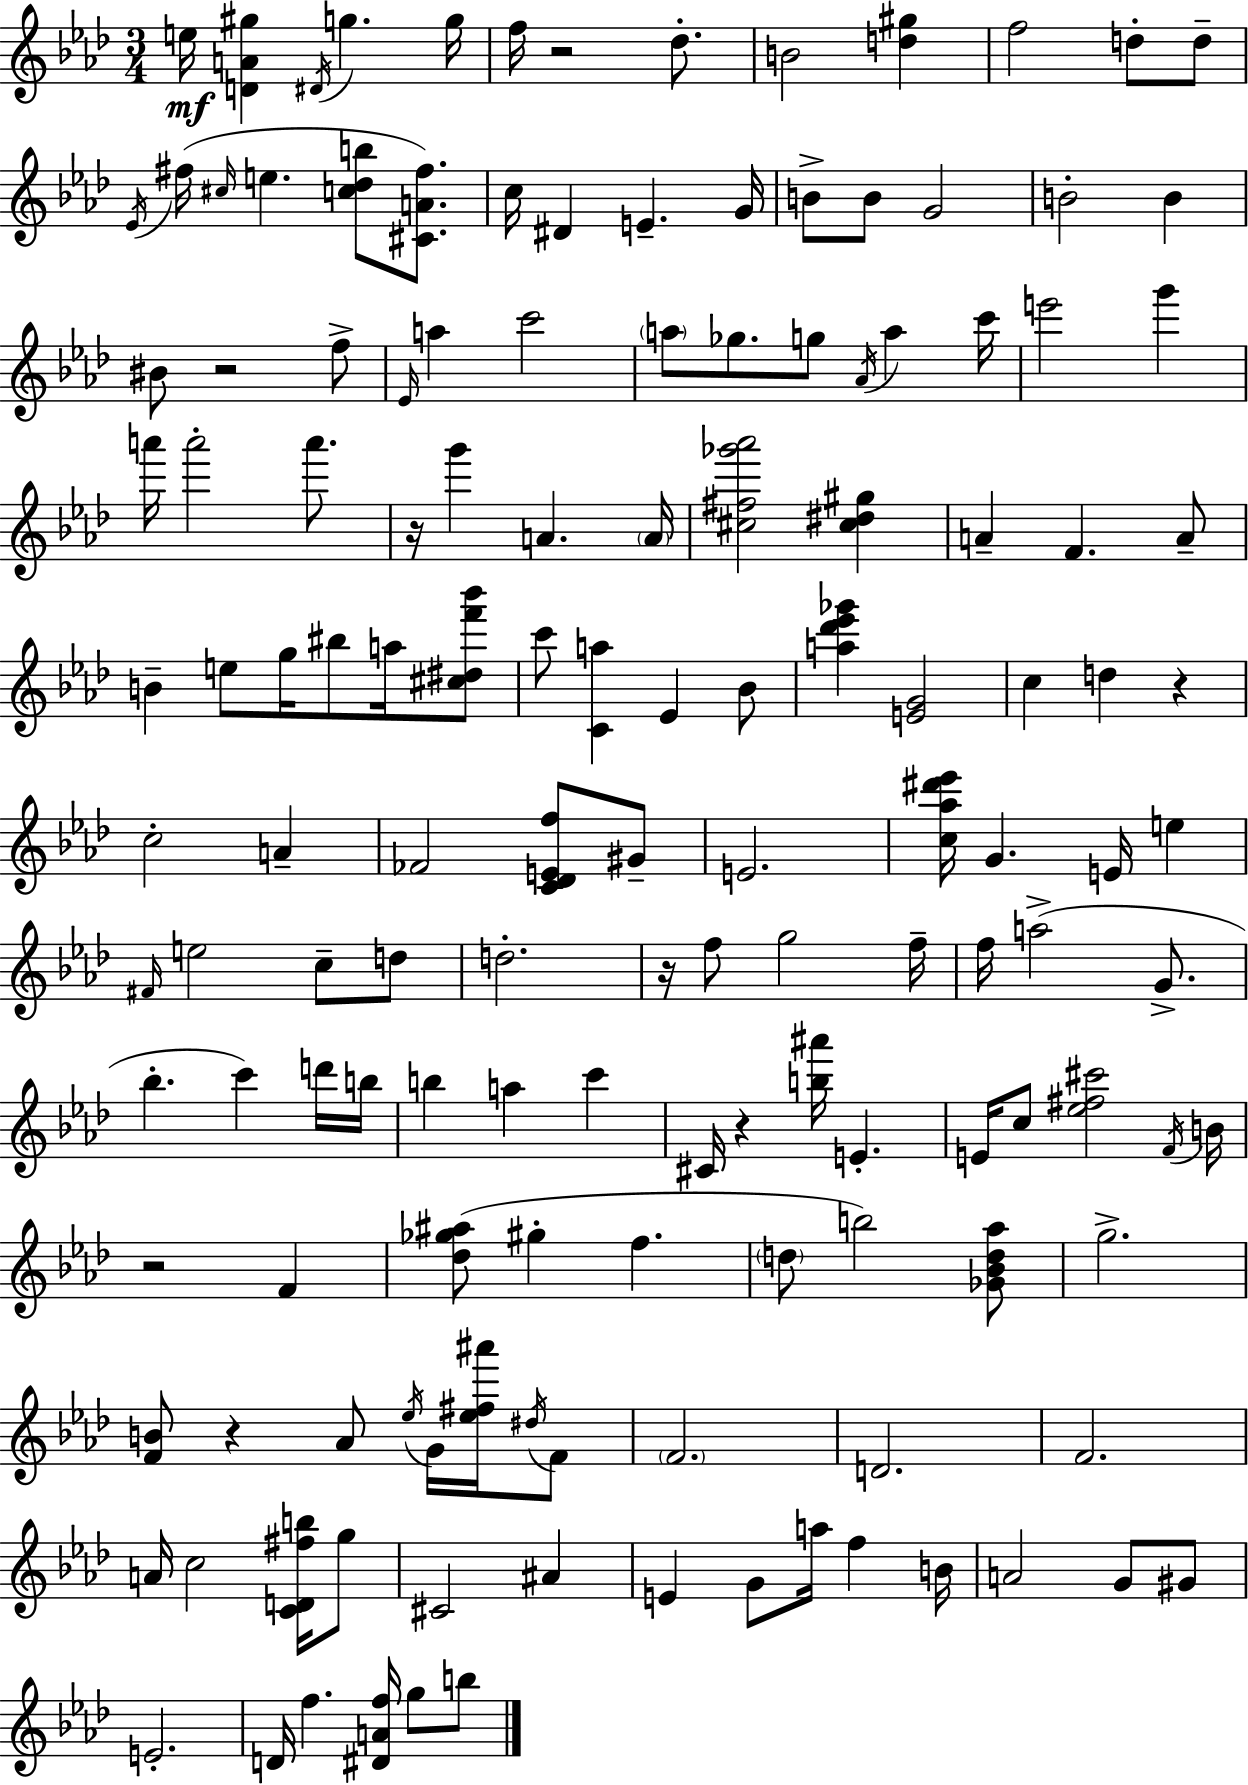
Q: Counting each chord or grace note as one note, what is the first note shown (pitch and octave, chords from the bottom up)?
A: E5